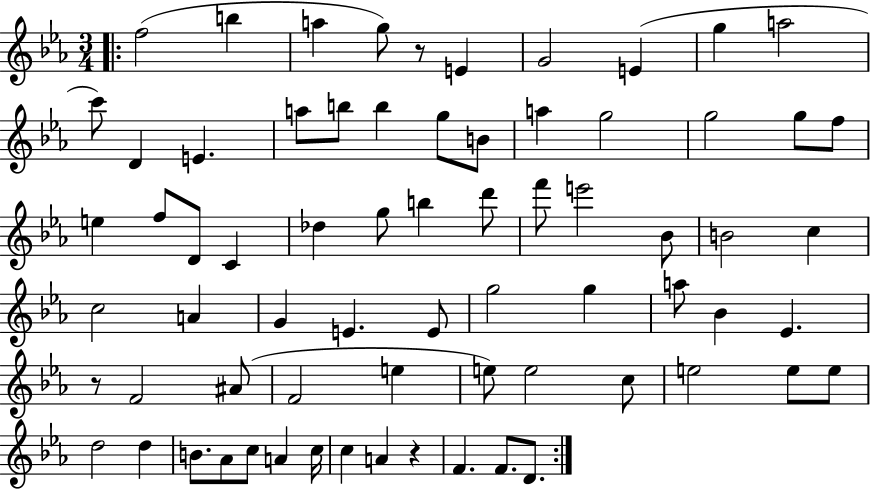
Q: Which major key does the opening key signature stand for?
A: Eb major